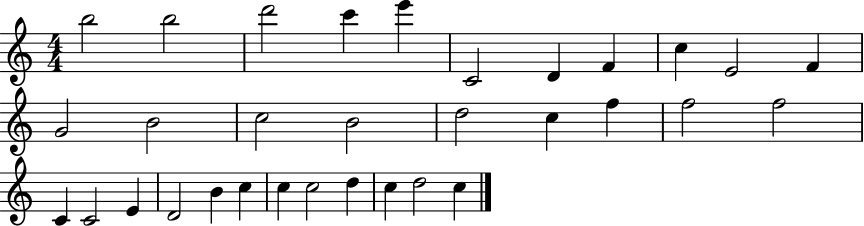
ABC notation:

X:1
T:
M:4/4
L:1/8
K:C
b4 b4 | d'4 c'2 e'2 | C4 D2 F2 | c2 E4 F2 |
G4 B4 | c4 B4 | d4 c2 f2 | f4 f4 |
C2 C4 E2 | D4 B2 c2 | c2 c4 d2 | c2 d4 c2 |]